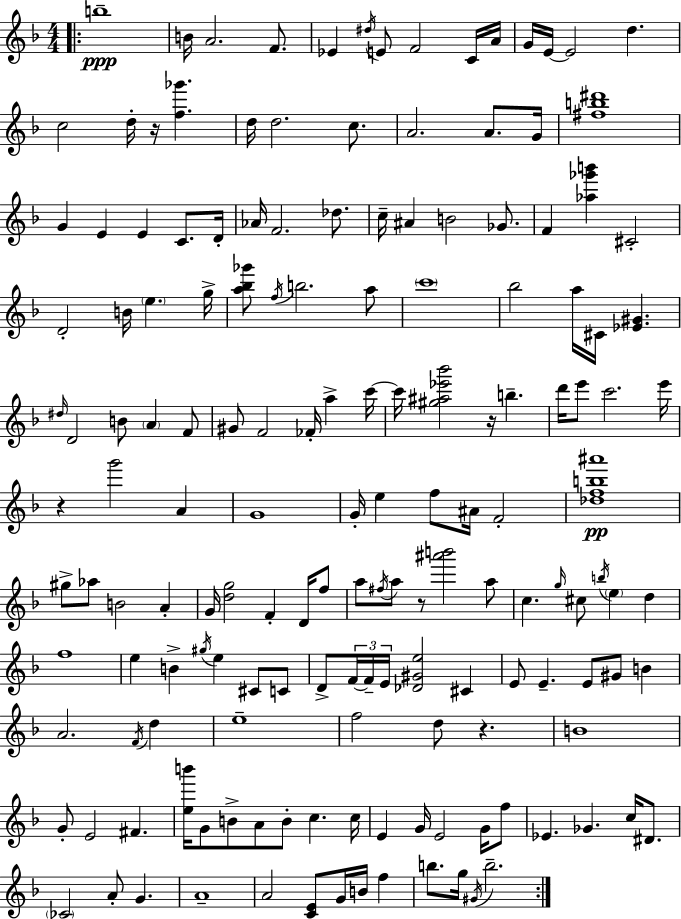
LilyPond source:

{
  \clef treble
  \numericTimeSignature
  \time 4/4
  \key f \major
  \repeat volta 2 { \bar ".|:" b''1--\ppp | b'16 a'2. f'8. | ees'4 \acciaccatura { dis''16 } e'8 f'2 c'16 a'16 | g'16 e'16~ e'2 d''4. | \break c''2 d''16-. r16 <f'' ges'''>4. | d''16 d''2. c''8. | a'2. a'8. g'16 | <fis'' b'' dis'''>1 | \break g'4 e'4 e'4 c'8. d'16-. | aes'16 f'2. des''8. | c''16-- ais'4 b'2 ges'8. | f'4 <aes'' ges''' b'''>4 cis'2-. | \break d'2-. b'16 \parenthesize e''4. g''16-> | <a'' bes'' ges'''>8 \acciaccatura { f''16 } b''2. a''8 | \parenthesize c'''1 | bes''2 a''16 cis'16 <ees' gis'>4. | \break \grace { dis''16 } d'2 b'8 \parenthesize a'4 f'8 | gis'8 f'2 fes'16-. a''4-> c'''16~ | c'''16 <gis'' ais'' ees''' bes'''>2 r16 b''4.-- | d'''16 e'''8 c'''2. e'''16 | \break r4 g'''2 a'4 | g'1 | g'16-. e''4 f''8 ais'16 f'2-. | <des'' f'' b'' ais'''>1\pp | \break gis''8-> aes''8 b'2 a'4-. | g'16 <d'' g''>2 f'4-. d'16 f''8 | a''8 \acciaccatura { fis''16 } a''8 r8 <ais''' b'''>2 a''8 | c''4. \grace { g''16 } cis''8 \acciaccatura { b''16 } \parenthesize e''4 d''4 | \break f''1 | e''4 b'4-> \acciaccatura { gis''16 } e''4 cis'8 c'8 | d'8-> \tuplet 3/2 { f'16~ f'16-- e'16 } <des' gis' e''>2 cis'4 | e'8 e'4.-- e'8 gis'8 b'4 | \break a'2. \acciaccatura { f'16 } d''4 | e''1-- | f''2 d''8 r4. | b'1 | \break g'8-. e'2 fis'4. | <e'' b'''>16 g'8 b'8-> a'8 b'8-. c''4. c''16 | e'4 g'16 e'2 g'16 f''8 | ees'4. ges'4. c''16 dis'8. | \break \parenthesize ces'2 a'8-. g'4. | a'1-- | a'2 <c' e'>8 g'16 b'16 f''4 | b''8. g''16 \acciaccatura { gis'16 } b''2.-- | \break }
}